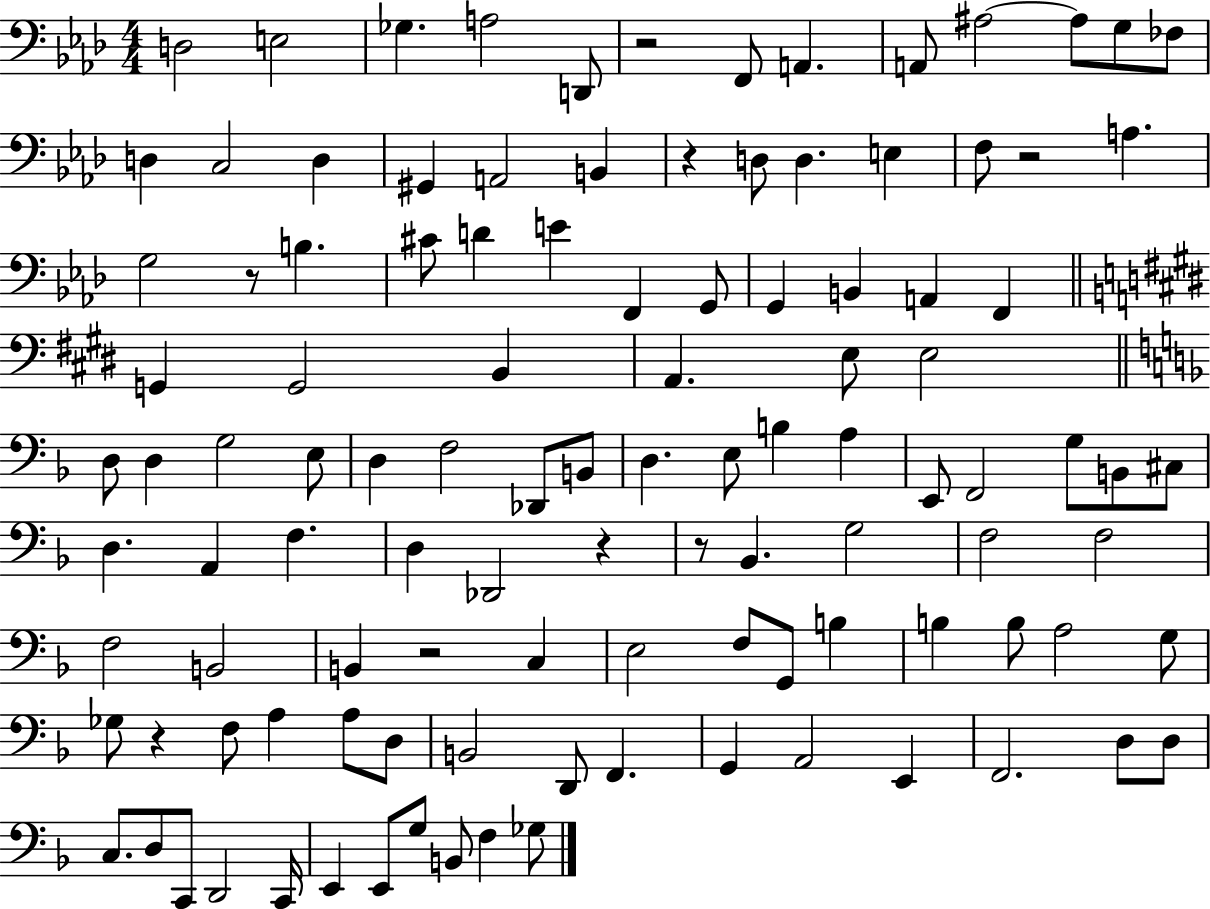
D3/h E3/h Gb3/q. A3/h D2/e R/h F2/e A2/q. A2/e A#3/h A#3/e G3/e Fb3/e D3/q C3/h D3/q G#2/q A2/h B2/q R/q D3/e D3/q. E3/q F3/e R/h A3/q. G3/h R/e B3/q. C#4/e D4/q E4/q F2/q G2/e G2/q B2/q A2/q F2/q G2/q G2/h B2/q A2/q. E3/e E3/h D3/e D3/q G3/h E3/e D3/q F3/h Db2/e B2/e D3/q. E3/e B3/q A3/q E2/e F2/h G3/e B2/e C#3/e D3/q. A2/q F3/q. D3/q Db2/h R/q R/e Bb2/q. G3/h F3/h F3/h F3/h B2/h B2/q R/h C3/q E3/h F3/e G2/e B3/q B3/q B3/e A3/h G3/e Gb3/e R/q F3/e A3/q A3/e D3/e B2/h D2/e F2/q. G2/q A2/h E2/q F2/h. D3/e D3/e C3/e. D3/e C2/e D2/h C2/s E2/q E2/e G3/e B2/e F3/q Gb3/e